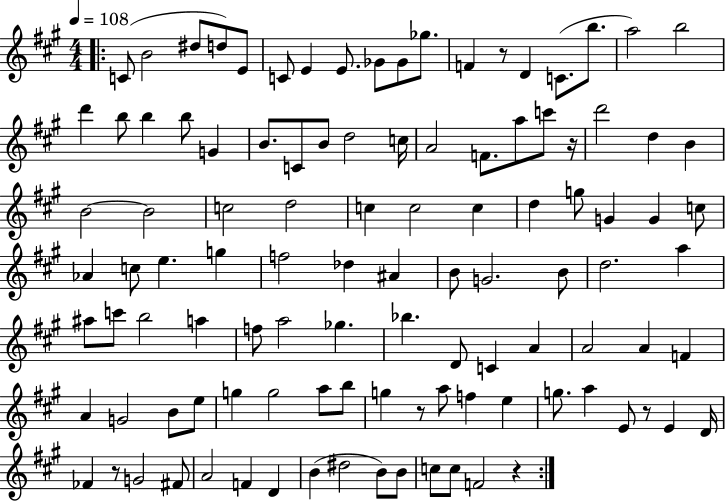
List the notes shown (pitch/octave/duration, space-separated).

C4/e B4/h D#5/e D5/e E4/e C4/e E4/q E4/e. Gb4/e Gb4/e Gb5/e. F4/q R/e D4/q C4/e. B5/e. A5/h B5/h D6/q B5/e B5/q B5/e G4/q B4/e. C4/e B4/e D5/h C5/s A4/h F4/e. A5/e C6/e R/s D6/h D5/q B4/q B4/h B4/h C5/h D5/h C5/q C5/h C5/q D5/q G5/e G4/q G4/q C5/e Ab4/q C5/e E5/q. G5/q F5/h Db5/q A#4/q B4/e G4/h. B4/e D5/h. A5/q A#5/e C6/e B5/h A5/q F5/e A5/h Gb5/q. Bb5/q. D4/e C4/q A4/q A4/h A4/q F4/q A4/q G4/h B4/e E5/e G5/q G5/h A5/e B5/e G5/q R/e A5/e F5/q E5/q G5/e. A5/q E4/e R/e E4/q D4/s Fb4/q R/e G4/h F#4/e A4/h F4/q D4/q B4/q D#5/h B4/e B4/e C5/e C5/e F4/h R/q